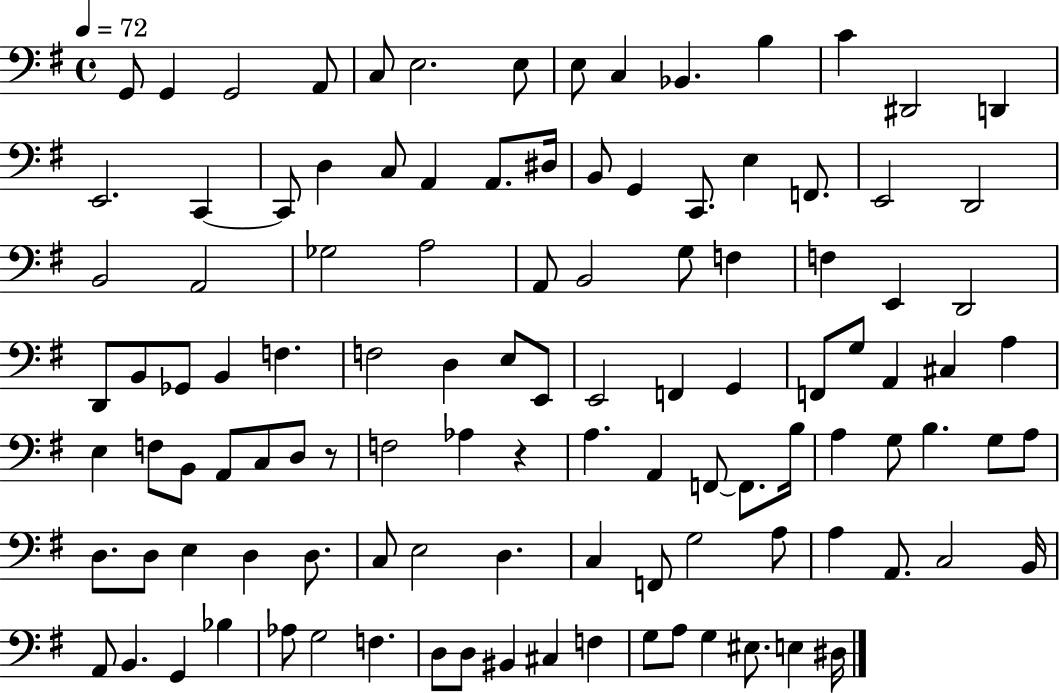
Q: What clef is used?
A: bass